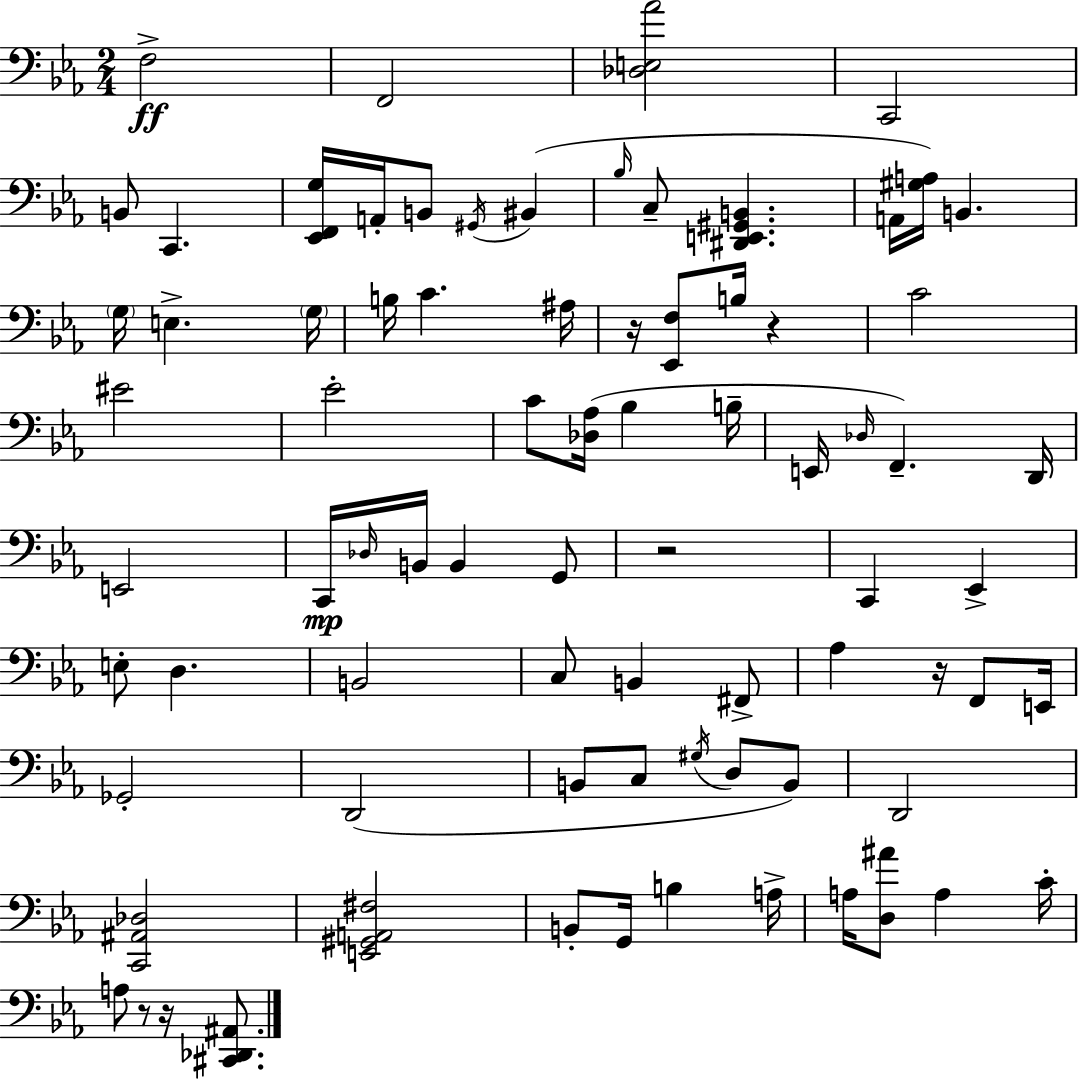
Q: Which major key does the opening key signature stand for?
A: Eb major